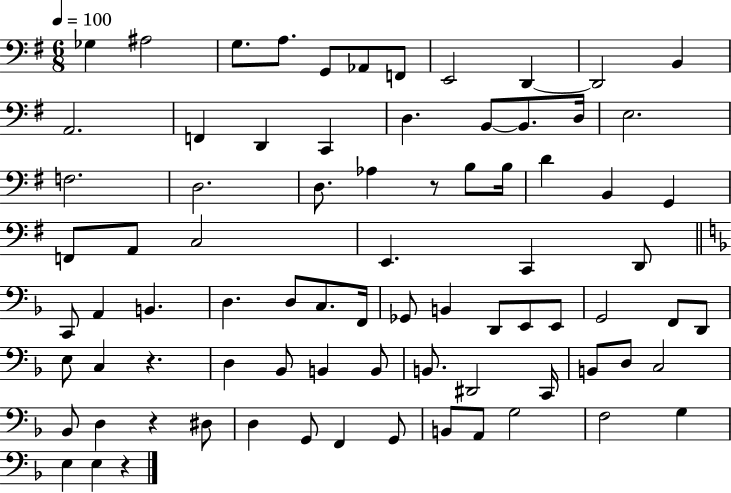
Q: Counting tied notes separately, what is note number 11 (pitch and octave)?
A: B2